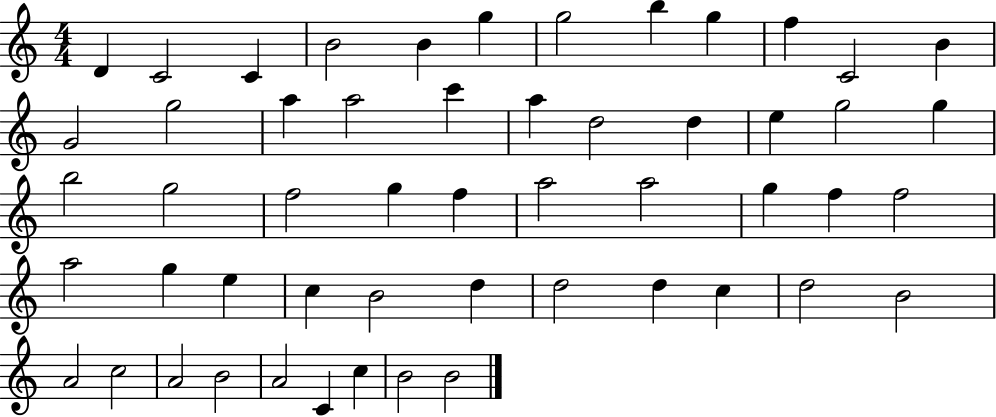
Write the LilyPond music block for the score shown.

{
  \clef treble
  \numericTimeSignature
  \time 4/4
  \key c \major
  d'4 c'2 c'4 | b'2 b'4 g''4 | g''2 b''4 g''4 | f''4 c'2 b'4 | \break g'2 g''2 | a''4 a''2 c'''4 | a''4 d''2 d''4 | e''4 g''2 g''4 | \break b''2 g''2 | f''2 g''4 f''4 | a''2 a''2 | g''4 f''4 f''2 | \break a''2 g''4 e''4 | c''4 b'2 d''4 | d''2 d''4 c''4 | d''2 b'2 | \break a'2 c''2 | a'2 b'2 | a'2 c'4 c''4 | b'2 b'2 | \break \bar "|."
}